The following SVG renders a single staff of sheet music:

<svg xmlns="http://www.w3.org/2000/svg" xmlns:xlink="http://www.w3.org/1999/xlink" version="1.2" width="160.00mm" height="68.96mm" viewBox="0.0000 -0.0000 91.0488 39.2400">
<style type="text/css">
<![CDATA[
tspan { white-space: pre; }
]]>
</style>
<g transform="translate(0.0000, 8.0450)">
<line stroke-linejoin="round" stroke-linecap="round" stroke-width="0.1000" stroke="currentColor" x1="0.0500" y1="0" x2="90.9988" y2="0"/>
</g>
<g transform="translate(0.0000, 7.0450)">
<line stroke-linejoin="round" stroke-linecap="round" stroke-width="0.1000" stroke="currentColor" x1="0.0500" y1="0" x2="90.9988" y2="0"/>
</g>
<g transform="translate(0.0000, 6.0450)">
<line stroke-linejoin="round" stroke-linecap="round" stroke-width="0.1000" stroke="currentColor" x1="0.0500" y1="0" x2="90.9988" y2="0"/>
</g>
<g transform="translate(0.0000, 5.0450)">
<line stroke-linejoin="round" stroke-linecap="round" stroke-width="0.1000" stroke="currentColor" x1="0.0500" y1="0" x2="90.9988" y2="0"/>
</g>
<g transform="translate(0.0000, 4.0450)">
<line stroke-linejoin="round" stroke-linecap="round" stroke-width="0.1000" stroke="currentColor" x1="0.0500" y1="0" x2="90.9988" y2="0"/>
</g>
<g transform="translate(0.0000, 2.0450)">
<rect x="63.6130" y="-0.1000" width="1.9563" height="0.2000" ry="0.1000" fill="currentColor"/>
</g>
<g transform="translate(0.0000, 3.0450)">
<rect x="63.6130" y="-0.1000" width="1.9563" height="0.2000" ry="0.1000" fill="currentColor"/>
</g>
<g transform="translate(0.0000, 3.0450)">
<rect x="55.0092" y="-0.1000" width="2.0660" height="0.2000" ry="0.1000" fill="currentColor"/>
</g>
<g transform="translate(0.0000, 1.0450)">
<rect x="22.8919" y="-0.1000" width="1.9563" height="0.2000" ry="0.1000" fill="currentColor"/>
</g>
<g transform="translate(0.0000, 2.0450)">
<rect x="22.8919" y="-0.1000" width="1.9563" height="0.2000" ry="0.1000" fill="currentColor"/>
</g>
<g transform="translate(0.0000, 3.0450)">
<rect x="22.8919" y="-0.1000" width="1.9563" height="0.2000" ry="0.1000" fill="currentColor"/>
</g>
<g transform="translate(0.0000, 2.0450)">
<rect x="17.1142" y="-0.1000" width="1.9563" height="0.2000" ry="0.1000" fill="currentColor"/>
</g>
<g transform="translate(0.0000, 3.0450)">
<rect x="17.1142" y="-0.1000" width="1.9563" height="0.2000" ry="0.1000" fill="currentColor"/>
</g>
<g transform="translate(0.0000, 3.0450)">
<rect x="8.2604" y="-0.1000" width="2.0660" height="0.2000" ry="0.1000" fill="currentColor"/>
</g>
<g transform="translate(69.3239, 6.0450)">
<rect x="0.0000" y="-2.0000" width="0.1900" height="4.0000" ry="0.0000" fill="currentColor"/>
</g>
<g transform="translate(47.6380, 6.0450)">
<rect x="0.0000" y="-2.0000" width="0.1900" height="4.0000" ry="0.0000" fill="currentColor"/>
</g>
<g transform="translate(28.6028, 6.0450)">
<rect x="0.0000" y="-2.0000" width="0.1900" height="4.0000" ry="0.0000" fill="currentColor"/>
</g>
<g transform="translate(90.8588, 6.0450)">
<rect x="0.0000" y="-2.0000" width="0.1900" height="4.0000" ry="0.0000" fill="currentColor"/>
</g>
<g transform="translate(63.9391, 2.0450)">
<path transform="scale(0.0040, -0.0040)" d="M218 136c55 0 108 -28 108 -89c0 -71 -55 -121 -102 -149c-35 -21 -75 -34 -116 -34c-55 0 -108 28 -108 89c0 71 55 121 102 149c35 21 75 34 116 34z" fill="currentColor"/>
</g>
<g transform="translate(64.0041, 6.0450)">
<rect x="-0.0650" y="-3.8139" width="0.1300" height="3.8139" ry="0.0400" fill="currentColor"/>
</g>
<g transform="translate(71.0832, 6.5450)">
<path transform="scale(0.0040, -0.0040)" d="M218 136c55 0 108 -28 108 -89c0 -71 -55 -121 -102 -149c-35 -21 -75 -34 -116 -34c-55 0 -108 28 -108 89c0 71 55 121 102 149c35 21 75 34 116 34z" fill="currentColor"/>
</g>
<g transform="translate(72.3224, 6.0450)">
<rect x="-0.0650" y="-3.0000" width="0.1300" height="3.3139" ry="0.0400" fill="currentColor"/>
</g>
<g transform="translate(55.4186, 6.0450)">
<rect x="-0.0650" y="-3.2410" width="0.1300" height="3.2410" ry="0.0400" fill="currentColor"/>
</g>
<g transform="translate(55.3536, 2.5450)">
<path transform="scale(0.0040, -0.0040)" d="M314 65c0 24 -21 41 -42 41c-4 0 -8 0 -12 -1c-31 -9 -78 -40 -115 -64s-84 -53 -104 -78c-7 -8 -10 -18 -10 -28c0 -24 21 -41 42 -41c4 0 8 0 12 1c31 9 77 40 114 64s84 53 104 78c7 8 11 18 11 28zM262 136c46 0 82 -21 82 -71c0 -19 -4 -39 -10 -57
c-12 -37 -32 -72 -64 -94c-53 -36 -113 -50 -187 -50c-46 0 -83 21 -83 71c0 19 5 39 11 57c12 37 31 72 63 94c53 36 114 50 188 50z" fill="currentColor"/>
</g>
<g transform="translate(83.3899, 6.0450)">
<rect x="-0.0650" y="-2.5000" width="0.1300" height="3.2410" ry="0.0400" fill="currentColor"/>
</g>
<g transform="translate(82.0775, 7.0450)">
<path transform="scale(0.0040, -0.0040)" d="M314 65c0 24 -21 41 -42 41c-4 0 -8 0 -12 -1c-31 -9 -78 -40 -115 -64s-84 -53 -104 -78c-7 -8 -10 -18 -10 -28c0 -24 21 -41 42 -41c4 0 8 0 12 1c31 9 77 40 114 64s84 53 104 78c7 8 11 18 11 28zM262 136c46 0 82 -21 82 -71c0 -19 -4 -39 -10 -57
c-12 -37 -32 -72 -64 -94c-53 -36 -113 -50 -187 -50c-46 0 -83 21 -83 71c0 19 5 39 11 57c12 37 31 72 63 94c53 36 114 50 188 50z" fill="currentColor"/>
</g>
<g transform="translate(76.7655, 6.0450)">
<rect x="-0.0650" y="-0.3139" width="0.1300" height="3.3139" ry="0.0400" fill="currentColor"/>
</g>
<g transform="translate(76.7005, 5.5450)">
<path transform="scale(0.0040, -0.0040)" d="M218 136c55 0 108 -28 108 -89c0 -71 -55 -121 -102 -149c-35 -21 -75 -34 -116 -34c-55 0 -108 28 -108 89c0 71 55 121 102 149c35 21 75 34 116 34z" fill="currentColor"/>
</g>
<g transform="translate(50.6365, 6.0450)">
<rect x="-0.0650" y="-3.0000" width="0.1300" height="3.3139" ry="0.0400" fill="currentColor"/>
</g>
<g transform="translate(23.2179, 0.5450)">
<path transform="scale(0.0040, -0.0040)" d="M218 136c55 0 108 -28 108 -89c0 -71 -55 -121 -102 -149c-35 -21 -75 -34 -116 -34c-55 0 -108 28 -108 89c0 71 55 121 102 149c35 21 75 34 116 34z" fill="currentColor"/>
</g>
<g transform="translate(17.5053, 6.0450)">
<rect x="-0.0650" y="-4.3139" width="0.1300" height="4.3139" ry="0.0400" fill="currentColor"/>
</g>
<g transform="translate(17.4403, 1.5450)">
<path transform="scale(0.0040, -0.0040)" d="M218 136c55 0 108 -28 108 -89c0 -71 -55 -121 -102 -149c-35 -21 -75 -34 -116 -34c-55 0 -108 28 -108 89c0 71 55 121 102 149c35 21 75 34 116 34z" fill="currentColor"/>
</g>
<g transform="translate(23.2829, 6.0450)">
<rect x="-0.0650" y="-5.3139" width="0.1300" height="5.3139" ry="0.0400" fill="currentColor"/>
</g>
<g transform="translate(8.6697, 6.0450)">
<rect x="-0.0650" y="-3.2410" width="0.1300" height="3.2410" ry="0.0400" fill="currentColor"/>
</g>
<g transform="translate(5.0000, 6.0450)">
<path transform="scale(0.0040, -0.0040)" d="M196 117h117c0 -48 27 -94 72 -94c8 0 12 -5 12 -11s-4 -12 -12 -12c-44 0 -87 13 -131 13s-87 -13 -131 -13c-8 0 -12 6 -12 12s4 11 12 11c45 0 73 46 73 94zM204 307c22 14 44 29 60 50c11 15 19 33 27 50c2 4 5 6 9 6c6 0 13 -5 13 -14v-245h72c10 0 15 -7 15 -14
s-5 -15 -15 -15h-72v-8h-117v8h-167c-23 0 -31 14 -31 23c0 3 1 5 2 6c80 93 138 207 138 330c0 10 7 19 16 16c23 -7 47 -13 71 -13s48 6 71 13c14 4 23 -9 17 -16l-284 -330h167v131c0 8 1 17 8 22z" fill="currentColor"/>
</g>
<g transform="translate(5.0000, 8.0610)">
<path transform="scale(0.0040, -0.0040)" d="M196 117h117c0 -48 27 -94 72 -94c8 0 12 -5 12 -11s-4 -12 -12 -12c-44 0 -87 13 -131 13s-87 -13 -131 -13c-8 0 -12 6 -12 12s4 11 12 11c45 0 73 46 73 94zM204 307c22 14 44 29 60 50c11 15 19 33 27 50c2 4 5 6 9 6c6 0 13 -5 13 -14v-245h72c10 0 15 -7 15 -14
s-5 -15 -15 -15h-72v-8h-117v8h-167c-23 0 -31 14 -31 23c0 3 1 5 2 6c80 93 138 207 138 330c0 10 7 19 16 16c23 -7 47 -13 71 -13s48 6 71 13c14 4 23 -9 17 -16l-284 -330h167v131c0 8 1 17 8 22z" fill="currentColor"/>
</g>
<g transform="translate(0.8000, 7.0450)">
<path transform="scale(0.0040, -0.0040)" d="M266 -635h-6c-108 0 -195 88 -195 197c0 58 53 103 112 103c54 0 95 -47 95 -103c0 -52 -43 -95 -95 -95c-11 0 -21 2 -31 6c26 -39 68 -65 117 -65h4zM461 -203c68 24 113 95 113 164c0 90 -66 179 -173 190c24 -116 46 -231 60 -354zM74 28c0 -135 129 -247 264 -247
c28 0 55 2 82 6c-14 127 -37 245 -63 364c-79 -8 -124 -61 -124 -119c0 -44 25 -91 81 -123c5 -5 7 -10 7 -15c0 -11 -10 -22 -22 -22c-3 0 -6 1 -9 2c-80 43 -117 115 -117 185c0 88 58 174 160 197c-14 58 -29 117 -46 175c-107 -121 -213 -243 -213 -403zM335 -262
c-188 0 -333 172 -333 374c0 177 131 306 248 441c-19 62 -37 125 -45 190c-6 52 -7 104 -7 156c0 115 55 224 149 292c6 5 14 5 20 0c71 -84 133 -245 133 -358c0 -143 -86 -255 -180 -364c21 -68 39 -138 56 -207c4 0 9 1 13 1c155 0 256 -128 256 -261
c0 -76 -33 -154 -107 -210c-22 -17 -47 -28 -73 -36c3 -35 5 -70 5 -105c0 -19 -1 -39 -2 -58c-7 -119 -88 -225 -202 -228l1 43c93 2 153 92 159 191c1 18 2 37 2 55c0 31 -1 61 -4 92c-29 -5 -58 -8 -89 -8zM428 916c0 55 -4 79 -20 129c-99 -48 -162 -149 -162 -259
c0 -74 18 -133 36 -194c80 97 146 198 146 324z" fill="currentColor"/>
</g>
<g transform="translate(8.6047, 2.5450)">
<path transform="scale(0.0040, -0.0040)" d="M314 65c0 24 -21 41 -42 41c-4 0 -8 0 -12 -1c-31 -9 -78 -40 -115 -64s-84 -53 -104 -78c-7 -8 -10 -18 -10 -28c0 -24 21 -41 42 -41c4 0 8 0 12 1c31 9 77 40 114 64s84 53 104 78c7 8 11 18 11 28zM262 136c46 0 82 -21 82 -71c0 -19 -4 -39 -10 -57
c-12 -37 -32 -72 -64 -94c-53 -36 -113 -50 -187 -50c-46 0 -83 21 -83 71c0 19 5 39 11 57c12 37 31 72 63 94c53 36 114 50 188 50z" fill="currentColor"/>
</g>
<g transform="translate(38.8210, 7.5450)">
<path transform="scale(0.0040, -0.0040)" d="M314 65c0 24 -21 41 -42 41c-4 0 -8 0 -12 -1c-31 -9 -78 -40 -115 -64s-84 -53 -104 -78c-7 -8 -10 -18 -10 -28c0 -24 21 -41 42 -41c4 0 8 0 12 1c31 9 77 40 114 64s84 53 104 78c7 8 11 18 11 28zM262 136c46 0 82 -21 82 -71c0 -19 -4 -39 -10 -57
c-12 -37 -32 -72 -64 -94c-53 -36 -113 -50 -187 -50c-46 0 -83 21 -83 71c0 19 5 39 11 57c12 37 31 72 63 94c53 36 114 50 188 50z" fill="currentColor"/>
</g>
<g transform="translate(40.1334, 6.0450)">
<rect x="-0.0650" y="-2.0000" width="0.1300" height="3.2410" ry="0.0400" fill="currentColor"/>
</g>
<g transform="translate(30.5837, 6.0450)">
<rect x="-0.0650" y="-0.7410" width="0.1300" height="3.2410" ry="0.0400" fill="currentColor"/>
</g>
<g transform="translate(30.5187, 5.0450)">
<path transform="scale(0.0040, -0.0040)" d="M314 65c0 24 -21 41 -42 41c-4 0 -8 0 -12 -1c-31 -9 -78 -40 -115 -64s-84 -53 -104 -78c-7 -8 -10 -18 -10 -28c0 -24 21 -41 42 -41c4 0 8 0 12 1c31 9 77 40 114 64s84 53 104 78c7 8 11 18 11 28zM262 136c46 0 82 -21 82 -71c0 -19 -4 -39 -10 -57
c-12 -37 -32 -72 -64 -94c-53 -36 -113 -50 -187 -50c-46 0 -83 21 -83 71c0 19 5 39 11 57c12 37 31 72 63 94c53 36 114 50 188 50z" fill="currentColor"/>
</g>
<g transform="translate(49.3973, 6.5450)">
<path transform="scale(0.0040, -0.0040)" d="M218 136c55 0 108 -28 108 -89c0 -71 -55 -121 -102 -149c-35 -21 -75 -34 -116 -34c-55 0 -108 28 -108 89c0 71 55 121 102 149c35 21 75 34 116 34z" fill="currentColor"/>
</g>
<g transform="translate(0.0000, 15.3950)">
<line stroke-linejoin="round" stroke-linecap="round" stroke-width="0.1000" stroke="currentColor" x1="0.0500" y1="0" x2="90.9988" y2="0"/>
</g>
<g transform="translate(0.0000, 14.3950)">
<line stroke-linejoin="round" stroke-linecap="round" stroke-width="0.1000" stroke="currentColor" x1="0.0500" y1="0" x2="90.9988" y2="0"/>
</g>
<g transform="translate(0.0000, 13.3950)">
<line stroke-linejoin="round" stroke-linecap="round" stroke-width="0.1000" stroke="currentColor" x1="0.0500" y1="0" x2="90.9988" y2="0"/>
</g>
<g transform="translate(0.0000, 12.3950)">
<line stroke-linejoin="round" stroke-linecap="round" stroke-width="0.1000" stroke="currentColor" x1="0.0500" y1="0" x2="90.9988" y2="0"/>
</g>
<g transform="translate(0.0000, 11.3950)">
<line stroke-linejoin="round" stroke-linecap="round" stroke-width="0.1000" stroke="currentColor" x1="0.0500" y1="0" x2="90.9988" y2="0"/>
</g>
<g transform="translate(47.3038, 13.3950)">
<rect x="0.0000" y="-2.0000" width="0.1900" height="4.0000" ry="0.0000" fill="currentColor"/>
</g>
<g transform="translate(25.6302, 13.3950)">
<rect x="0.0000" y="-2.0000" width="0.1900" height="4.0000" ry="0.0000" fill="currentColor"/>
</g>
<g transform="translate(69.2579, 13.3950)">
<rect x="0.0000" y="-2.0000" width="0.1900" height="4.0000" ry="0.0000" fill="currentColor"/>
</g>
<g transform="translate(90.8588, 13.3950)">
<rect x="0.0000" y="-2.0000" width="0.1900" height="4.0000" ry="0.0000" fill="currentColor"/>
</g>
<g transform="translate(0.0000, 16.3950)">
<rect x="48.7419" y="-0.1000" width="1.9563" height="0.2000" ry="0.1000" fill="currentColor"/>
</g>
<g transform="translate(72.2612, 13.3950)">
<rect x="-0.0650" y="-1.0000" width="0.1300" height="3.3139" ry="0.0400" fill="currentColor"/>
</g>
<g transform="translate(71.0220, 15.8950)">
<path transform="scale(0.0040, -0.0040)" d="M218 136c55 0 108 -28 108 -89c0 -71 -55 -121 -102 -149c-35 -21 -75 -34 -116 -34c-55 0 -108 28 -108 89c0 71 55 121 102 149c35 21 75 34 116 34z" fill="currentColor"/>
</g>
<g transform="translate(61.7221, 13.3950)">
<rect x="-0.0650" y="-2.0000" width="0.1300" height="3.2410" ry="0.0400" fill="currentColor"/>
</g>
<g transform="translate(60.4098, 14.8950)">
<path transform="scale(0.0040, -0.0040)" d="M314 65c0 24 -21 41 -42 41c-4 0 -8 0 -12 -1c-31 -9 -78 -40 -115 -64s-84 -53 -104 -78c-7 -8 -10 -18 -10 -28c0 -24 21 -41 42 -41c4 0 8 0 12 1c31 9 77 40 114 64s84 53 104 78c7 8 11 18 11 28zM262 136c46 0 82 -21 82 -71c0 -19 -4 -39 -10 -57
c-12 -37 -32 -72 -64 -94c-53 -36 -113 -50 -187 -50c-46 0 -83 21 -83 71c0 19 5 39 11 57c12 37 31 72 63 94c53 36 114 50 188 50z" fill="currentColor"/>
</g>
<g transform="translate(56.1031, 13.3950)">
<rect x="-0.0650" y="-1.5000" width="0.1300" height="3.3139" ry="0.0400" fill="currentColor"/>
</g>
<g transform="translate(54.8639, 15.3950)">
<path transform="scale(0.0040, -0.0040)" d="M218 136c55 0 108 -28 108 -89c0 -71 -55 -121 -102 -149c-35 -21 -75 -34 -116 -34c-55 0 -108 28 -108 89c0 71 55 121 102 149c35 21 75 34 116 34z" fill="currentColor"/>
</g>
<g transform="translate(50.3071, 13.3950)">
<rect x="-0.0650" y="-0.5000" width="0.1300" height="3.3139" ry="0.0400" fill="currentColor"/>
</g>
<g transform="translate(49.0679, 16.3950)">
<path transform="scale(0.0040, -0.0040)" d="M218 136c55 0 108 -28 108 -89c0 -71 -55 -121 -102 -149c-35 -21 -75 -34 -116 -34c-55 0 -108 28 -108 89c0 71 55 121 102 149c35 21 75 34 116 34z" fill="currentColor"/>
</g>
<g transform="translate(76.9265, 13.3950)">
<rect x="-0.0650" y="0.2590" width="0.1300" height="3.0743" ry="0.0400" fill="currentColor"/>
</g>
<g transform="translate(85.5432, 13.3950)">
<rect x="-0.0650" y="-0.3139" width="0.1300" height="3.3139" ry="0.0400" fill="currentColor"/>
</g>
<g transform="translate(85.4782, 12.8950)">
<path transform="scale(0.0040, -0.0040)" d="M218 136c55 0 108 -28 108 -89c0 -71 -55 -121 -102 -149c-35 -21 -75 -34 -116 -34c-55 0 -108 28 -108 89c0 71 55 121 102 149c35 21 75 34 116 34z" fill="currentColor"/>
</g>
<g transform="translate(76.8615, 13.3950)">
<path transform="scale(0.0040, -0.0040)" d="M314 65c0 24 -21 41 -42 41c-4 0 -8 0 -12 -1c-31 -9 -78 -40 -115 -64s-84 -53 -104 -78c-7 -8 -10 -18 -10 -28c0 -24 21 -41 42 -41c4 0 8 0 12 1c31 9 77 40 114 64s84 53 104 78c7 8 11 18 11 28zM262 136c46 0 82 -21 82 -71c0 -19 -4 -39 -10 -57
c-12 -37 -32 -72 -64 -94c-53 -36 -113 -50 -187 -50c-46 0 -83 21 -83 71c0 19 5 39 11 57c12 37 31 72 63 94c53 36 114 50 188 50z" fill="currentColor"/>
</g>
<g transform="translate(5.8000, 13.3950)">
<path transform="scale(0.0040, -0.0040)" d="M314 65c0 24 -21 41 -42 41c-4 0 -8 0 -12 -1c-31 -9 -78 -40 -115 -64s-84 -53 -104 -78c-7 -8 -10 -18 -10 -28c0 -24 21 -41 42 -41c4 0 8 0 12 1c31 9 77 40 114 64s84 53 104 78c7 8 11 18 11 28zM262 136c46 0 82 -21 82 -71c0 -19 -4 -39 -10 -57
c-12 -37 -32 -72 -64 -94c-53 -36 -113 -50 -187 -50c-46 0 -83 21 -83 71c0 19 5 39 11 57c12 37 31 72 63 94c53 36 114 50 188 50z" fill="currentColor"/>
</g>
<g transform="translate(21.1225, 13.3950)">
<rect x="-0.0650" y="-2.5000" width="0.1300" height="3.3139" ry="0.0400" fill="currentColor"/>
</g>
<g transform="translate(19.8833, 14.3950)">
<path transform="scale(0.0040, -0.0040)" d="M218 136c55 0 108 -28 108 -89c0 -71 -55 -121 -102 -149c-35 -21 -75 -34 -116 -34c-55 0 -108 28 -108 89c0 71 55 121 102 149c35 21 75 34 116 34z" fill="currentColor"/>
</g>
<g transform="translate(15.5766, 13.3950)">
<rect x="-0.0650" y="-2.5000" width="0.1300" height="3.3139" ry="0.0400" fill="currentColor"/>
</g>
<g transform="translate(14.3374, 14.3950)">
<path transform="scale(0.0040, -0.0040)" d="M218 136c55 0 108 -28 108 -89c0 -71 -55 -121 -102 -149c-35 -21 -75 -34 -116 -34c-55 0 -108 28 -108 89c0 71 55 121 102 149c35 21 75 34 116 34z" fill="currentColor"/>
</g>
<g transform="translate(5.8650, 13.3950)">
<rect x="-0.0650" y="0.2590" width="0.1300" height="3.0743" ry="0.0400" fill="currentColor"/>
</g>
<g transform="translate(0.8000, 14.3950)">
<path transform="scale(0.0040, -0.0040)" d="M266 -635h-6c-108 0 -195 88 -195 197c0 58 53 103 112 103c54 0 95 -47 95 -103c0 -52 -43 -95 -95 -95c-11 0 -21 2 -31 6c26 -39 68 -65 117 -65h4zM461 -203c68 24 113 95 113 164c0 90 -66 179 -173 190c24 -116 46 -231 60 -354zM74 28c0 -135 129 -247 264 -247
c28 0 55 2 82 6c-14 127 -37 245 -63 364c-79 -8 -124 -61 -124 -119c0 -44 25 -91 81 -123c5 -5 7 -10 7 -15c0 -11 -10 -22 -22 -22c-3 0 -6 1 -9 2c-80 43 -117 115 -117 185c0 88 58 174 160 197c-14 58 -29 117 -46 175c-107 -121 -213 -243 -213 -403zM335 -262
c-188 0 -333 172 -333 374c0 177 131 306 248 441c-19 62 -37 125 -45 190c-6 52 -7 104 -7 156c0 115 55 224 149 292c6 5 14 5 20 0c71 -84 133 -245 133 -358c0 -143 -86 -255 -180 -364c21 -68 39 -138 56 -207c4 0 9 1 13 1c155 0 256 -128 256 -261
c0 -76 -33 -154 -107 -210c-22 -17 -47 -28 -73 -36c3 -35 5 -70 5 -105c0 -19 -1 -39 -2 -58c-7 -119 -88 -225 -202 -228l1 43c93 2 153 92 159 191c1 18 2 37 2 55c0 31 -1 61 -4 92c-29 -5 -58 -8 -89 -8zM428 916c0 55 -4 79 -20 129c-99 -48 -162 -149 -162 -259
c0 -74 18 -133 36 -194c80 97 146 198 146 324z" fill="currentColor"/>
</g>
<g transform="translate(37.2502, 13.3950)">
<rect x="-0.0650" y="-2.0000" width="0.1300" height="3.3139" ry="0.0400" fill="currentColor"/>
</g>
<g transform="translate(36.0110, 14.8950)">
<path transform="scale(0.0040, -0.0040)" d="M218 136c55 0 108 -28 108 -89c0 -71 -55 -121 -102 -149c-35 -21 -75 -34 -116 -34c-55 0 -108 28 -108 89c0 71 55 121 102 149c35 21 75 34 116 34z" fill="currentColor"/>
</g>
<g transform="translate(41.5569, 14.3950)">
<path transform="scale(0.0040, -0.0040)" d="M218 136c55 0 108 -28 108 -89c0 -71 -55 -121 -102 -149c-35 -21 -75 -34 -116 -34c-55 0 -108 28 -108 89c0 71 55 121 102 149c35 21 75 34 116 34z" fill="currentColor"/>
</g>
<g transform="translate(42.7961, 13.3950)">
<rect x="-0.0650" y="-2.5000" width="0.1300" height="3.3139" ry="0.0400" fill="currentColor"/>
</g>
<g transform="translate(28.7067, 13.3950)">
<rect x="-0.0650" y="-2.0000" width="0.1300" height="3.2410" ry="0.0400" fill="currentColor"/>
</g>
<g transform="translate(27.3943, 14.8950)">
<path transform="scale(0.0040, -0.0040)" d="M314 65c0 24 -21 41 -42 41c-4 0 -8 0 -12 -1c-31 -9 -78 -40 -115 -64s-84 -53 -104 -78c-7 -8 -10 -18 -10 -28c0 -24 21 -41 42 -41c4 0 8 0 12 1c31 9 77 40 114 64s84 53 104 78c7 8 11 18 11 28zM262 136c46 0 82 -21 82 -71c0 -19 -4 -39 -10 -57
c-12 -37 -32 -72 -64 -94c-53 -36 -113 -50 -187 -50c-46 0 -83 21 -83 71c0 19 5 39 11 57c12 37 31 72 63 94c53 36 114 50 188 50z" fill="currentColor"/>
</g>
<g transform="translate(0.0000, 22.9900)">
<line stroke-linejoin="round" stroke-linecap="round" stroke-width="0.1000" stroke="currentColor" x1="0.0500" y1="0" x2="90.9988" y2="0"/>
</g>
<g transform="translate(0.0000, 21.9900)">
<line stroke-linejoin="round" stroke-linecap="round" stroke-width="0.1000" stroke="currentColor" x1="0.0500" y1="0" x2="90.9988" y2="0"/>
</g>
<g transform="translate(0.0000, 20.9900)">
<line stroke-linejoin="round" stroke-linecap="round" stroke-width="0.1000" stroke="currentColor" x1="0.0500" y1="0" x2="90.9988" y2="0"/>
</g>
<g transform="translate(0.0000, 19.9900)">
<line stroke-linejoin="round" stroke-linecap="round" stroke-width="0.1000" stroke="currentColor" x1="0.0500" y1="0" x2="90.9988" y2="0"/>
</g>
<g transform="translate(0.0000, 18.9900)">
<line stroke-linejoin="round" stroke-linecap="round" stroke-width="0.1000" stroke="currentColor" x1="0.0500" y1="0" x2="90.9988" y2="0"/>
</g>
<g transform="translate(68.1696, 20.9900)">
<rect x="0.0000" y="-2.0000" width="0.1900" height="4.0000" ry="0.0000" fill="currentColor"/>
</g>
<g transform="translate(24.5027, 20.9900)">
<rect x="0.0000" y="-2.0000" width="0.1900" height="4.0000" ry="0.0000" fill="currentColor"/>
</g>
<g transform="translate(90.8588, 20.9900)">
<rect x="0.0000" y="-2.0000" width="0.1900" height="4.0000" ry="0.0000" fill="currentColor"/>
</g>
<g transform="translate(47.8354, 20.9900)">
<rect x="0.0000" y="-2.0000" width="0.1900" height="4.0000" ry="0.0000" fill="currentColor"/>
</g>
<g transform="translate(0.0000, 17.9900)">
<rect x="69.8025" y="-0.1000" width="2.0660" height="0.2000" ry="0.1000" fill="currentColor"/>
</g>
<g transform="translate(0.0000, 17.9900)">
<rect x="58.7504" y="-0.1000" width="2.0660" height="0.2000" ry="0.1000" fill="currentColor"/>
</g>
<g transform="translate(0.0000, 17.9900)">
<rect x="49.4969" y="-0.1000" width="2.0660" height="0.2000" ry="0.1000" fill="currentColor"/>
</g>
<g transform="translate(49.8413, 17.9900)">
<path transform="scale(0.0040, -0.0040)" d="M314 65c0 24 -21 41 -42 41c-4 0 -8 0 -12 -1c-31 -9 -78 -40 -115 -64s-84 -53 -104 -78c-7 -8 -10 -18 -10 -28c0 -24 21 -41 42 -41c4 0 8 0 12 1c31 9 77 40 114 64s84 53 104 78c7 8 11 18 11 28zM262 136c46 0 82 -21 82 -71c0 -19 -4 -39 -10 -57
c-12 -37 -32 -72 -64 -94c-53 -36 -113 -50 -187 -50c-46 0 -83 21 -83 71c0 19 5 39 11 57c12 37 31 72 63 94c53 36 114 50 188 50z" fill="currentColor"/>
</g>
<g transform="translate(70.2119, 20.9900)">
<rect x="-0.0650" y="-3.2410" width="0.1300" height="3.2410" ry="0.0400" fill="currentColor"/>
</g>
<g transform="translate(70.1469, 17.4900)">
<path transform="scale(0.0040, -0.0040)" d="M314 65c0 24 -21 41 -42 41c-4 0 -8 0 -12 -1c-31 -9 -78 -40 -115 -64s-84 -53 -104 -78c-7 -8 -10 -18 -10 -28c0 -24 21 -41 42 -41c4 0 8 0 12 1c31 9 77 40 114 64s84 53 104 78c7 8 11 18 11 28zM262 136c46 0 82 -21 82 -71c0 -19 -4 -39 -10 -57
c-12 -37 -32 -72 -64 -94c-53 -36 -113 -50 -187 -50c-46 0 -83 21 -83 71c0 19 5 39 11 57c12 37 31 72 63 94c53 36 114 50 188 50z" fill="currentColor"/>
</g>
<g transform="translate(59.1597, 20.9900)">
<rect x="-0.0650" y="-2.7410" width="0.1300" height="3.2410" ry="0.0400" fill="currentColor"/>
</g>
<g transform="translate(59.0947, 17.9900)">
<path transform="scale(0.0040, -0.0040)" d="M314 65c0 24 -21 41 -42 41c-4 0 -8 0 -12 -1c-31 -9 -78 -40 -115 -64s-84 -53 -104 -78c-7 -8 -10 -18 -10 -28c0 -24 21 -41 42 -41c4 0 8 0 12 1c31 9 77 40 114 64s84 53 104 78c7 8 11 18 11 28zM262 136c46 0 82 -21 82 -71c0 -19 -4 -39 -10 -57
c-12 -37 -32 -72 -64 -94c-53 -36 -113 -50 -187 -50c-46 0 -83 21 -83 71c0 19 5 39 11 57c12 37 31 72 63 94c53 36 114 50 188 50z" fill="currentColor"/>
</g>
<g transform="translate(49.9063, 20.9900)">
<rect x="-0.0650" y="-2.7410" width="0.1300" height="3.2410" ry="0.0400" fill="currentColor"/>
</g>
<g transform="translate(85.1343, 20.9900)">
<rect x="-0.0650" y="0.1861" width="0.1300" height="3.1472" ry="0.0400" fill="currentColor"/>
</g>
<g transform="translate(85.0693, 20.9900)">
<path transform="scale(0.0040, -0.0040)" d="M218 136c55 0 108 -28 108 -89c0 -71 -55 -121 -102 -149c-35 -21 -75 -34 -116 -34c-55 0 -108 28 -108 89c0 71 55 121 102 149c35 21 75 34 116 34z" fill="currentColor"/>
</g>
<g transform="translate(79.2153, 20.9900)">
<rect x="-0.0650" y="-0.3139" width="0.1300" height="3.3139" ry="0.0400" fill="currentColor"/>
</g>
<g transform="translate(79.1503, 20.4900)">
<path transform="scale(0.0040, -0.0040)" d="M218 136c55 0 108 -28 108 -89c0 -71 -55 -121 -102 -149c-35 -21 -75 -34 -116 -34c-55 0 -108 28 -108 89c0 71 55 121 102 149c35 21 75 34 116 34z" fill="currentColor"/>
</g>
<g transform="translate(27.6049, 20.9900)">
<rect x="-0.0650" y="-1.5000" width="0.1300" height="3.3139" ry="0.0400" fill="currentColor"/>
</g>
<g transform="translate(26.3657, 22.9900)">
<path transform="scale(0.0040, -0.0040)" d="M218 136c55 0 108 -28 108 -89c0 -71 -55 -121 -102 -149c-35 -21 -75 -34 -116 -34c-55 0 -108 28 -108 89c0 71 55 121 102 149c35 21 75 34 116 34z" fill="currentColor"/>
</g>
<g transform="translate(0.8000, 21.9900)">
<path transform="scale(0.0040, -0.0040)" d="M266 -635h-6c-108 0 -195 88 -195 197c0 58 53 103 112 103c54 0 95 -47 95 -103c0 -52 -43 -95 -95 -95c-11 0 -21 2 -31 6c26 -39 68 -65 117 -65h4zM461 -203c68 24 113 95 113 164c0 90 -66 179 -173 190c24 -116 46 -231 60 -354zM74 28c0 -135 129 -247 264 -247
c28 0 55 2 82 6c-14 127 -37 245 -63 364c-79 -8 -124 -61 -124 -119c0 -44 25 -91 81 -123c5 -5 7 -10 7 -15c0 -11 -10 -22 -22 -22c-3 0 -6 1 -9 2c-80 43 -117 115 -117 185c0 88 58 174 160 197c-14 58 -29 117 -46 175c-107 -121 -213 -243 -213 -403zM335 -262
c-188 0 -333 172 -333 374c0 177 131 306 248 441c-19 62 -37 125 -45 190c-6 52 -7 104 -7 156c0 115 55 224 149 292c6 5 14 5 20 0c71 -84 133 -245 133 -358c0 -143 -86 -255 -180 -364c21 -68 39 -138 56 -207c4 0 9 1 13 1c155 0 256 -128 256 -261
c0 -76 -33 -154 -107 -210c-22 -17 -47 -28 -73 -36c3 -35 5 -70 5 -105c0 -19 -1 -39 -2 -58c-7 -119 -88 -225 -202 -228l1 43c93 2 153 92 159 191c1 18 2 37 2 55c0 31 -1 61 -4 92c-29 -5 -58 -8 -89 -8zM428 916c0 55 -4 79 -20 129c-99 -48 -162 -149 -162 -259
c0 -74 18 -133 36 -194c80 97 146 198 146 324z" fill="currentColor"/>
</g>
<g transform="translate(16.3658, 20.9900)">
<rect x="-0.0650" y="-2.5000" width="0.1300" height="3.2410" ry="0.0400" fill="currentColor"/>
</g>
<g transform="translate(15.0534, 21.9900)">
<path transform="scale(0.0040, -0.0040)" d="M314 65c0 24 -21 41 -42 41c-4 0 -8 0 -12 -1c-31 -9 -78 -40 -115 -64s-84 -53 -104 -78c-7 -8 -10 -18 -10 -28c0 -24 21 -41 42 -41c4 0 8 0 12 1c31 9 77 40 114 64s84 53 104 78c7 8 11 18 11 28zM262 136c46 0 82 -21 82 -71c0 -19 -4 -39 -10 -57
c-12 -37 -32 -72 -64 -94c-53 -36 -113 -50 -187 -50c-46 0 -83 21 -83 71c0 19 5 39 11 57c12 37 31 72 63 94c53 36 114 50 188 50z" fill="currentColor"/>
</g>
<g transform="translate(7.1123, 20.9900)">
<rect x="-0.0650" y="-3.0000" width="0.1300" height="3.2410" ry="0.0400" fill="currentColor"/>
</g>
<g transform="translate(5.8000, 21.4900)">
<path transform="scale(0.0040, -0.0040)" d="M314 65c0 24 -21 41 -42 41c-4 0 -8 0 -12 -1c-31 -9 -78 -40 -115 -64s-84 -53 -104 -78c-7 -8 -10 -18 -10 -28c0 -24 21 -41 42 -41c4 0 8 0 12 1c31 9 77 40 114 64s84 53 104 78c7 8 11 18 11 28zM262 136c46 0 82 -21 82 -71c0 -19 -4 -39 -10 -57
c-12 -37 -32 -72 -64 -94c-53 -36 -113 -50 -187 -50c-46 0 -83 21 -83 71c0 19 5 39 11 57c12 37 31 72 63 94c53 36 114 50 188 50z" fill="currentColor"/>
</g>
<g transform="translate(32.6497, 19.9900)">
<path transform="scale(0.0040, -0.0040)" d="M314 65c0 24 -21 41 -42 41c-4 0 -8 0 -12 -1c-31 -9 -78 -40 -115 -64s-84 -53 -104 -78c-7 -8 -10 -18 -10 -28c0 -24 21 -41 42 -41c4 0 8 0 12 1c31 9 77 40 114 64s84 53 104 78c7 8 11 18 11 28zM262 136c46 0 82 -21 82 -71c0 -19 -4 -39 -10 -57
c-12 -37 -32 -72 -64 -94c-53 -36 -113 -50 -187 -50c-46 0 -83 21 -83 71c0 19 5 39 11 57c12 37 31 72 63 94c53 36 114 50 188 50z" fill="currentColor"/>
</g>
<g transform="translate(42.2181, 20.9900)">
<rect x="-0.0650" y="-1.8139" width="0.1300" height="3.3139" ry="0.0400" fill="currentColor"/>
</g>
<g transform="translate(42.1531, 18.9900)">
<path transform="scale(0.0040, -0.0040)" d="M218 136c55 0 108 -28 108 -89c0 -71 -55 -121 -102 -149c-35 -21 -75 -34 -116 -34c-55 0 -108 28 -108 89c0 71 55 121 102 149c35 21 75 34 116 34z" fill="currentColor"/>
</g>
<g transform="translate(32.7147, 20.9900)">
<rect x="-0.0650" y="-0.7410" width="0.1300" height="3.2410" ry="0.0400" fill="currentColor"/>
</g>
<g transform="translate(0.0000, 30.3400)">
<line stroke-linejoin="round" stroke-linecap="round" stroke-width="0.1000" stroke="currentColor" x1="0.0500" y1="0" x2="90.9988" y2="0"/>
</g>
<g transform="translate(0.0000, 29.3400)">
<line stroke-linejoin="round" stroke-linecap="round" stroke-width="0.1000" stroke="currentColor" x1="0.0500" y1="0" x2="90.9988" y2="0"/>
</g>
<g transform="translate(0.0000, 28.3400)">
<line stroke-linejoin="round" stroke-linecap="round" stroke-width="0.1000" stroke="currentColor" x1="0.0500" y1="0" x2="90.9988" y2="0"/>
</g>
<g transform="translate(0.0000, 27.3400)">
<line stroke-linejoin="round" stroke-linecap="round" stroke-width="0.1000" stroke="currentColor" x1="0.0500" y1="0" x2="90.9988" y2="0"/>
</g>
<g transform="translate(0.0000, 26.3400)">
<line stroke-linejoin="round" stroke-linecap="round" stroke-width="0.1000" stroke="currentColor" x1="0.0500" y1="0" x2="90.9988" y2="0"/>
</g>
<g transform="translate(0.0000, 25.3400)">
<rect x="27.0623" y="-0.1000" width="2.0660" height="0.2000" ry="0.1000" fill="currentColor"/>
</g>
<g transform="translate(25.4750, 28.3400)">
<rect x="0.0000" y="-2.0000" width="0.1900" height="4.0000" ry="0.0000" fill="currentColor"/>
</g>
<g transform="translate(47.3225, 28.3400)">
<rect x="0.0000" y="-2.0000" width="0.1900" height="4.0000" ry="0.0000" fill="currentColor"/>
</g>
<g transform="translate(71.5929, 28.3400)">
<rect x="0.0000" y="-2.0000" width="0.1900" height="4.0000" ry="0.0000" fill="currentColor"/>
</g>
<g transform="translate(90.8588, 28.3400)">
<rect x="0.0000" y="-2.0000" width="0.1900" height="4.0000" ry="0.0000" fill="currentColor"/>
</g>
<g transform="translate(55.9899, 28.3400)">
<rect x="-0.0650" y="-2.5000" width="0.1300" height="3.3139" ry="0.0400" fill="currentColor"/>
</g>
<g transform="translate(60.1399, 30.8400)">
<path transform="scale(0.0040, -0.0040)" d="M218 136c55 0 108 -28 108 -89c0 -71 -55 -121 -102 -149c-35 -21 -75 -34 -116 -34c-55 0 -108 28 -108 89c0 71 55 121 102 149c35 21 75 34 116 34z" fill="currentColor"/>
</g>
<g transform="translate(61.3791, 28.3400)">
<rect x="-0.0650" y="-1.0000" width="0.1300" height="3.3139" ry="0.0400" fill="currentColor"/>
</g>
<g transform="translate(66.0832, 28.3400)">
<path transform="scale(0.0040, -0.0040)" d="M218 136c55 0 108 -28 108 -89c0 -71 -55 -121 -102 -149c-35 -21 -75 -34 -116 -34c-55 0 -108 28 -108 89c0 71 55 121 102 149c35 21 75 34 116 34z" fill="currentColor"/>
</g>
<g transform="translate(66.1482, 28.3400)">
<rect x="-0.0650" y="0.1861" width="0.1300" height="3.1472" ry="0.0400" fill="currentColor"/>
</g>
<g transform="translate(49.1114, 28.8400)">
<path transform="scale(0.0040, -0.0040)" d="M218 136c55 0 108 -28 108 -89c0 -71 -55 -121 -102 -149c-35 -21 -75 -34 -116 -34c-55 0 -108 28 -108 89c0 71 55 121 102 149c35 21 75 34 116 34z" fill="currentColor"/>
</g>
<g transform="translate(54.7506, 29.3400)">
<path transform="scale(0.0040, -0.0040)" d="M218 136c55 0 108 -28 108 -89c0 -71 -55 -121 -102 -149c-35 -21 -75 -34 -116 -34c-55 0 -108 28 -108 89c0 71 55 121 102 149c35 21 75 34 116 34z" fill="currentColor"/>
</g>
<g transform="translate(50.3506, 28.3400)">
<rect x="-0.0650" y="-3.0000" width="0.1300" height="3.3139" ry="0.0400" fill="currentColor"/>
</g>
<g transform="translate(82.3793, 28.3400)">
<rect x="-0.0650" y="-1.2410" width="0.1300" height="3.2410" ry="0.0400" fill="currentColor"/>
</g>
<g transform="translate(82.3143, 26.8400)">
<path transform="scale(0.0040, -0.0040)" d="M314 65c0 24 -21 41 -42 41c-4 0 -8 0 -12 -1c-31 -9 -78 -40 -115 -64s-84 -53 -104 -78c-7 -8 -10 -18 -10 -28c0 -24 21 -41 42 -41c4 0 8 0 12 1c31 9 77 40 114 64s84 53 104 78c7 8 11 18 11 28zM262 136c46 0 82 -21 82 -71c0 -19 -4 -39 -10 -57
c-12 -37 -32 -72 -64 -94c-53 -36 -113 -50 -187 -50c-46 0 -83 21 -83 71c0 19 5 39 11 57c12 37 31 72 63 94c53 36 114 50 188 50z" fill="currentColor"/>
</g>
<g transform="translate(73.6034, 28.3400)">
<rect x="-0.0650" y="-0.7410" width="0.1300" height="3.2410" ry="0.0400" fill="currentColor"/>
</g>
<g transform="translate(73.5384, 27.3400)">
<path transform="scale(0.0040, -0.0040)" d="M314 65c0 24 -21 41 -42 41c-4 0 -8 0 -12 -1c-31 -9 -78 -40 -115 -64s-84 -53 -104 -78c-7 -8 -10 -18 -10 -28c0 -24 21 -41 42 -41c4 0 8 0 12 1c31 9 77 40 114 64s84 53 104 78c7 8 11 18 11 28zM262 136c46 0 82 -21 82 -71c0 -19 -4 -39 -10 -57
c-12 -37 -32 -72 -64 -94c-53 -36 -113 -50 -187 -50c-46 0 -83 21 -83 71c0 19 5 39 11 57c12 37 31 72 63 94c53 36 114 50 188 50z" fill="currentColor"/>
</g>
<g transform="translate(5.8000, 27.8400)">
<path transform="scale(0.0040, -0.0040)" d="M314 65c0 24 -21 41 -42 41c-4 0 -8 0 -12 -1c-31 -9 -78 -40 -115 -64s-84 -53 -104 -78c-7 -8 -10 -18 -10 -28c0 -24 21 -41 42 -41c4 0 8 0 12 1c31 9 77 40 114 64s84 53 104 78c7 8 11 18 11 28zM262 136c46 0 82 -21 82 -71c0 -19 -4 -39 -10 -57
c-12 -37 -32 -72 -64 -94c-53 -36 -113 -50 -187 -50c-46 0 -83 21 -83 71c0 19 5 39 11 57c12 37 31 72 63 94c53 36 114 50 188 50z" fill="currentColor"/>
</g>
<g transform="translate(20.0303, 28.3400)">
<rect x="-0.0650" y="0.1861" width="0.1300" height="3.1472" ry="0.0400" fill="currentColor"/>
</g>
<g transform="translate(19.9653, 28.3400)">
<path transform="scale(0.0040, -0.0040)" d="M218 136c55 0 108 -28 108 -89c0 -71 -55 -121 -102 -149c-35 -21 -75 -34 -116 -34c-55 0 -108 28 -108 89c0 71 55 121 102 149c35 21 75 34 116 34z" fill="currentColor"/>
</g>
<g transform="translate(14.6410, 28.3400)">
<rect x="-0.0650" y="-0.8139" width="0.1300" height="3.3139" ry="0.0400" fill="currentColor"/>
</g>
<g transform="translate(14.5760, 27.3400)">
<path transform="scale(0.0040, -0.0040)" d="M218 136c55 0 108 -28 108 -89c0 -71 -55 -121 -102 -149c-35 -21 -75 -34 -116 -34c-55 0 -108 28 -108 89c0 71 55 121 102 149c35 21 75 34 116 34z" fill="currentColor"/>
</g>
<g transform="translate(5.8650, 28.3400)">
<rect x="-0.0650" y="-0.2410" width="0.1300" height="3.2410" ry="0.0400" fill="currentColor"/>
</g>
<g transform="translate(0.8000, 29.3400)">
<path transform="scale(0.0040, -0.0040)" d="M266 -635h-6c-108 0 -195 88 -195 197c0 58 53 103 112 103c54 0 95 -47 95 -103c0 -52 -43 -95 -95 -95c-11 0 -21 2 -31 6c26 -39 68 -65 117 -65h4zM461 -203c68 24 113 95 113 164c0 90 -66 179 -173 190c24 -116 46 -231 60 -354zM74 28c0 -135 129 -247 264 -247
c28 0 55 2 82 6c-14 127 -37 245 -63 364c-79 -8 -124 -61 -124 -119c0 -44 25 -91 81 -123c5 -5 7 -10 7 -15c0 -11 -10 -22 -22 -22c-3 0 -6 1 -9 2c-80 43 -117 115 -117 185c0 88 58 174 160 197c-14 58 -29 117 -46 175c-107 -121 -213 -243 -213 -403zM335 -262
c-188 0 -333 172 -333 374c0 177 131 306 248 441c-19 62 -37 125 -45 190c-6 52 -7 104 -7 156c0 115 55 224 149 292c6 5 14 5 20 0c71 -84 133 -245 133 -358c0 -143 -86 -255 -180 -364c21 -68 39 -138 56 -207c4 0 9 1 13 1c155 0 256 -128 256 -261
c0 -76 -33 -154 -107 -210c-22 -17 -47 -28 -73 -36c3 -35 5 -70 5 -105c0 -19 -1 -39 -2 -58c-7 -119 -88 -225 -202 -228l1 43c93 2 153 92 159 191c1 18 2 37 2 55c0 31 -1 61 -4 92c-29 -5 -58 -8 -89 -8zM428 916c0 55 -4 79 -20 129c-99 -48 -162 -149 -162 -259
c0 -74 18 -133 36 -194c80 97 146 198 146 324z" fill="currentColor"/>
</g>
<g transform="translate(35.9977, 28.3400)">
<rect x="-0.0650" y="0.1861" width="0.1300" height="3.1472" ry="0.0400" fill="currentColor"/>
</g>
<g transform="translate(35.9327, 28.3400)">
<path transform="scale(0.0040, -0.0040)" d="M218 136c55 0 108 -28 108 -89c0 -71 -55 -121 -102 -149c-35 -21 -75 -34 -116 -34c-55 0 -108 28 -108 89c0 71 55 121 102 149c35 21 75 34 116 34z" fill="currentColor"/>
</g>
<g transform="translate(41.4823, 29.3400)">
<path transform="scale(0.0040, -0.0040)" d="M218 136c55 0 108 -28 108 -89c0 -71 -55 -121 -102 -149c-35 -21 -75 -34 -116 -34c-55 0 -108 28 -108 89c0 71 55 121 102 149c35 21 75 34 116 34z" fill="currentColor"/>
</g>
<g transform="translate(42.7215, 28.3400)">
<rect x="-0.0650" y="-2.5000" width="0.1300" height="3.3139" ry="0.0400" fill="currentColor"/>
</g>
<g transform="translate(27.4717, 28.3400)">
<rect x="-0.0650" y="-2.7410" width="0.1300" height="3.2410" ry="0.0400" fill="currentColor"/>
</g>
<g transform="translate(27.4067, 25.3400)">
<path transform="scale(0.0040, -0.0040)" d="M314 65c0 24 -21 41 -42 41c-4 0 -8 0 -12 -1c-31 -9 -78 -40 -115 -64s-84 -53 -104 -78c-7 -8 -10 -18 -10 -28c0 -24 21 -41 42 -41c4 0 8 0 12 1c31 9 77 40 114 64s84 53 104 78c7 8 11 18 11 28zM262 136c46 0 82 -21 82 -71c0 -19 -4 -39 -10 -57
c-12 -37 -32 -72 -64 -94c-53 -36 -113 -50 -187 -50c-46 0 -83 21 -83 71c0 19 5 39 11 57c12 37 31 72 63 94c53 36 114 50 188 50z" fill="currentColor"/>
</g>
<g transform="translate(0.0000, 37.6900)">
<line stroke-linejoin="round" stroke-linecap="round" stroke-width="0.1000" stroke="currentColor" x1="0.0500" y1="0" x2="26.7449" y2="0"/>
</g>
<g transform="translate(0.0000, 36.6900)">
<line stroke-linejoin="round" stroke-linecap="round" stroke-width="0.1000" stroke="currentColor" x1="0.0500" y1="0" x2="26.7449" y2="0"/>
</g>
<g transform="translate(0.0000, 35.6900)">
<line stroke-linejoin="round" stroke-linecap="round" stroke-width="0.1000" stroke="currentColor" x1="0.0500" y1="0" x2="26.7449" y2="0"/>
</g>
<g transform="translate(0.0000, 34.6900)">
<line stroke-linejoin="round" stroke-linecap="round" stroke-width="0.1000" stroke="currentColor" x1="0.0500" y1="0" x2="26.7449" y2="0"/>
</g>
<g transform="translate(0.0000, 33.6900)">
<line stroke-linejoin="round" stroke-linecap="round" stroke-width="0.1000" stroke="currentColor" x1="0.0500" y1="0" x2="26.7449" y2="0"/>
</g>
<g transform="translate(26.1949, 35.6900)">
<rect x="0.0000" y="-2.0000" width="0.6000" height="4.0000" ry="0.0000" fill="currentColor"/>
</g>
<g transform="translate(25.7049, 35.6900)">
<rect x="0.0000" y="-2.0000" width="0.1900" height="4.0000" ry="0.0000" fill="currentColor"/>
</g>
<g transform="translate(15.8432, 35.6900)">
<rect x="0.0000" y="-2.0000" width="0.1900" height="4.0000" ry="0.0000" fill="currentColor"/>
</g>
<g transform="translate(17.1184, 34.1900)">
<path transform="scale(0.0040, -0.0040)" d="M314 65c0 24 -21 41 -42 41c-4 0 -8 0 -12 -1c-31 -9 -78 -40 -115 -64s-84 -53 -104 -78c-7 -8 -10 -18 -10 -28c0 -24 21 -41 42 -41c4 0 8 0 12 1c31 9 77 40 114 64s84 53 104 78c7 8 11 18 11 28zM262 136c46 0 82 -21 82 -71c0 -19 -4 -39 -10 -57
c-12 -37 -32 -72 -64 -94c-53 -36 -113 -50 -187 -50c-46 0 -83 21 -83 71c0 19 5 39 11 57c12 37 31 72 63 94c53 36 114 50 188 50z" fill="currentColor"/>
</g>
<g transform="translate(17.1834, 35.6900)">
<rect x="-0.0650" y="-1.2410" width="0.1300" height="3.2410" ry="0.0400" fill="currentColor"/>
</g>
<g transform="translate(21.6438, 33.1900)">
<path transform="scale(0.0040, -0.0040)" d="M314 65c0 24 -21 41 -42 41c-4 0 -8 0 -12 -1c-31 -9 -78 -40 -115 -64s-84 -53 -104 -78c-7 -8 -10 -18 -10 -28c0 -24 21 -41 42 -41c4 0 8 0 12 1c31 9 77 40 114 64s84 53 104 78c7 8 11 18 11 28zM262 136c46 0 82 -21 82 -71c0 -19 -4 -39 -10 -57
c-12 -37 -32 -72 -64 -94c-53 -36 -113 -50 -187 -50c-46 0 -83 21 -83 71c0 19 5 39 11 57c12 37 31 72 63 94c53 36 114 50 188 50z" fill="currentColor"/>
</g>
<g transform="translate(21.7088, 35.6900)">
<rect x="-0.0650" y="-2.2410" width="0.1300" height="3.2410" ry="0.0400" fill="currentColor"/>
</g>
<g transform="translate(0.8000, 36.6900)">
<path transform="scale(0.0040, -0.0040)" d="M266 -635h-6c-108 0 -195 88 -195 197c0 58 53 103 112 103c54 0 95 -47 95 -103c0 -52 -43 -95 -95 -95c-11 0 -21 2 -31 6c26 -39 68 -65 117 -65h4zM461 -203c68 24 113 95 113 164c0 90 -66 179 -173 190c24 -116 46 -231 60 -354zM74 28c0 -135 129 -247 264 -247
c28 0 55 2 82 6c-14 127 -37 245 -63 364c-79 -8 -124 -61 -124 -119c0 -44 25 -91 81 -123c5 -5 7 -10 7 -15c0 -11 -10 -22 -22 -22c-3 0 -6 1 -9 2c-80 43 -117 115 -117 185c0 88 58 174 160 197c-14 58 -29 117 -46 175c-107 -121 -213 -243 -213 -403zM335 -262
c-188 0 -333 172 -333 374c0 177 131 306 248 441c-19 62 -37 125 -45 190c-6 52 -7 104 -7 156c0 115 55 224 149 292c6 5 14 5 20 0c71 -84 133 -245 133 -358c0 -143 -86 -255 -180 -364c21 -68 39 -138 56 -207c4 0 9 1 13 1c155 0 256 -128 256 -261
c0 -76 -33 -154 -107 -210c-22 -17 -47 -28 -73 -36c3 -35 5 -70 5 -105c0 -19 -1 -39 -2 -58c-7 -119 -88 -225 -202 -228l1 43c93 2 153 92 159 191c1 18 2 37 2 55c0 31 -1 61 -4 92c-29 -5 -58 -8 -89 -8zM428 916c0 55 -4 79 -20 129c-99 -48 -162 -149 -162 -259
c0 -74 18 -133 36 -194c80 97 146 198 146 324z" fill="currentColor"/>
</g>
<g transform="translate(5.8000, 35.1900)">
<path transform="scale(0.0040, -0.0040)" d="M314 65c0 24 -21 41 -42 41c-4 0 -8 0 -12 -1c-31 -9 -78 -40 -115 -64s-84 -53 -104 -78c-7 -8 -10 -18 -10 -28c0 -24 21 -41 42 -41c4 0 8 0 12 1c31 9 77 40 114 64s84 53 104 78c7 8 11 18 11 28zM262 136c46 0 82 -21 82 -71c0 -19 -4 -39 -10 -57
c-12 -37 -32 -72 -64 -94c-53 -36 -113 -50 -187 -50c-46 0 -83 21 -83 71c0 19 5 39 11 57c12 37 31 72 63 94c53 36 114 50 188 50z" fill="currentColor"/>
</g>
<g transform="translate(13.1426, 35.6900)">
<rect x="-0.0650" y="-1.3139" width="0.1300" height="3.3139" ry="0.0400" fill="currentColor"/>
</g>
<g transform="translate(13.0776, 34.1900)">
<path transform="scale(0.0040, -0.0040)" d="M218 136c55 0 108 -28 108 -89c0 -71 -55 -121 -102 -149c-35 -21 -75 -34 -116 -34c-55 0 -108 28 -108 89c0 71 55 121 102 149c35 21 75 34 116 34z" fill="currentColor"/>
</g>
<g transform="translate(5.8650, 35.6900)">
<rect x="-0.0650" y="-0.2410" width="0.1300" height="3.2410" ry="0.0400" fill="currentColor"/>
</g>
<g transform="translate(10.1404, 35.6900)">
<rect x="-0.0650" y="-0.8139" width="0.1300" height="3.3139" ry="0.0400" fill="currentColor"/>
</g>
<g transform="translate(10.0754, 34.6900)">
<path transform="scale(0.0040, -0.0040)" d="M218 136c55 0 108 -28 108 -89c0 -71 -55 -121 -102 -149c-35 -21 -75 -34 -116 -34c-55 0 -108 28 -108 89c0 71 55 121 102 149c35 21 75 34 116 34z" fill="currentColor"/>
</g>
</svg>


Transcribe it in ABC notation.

X:1
T:
M:4/4
L:1/8
K:C
b4 d'2 f'2 | d4 F4 | A2 b4 c'2 | A2 c2 G4 |
B4 G2 G2 | F4 F2 G2 | C2 E2 F4 | D2 B4 c2 |
A4 G4 | E2 d4 f2 | a4 a4 | b4 c2 B2 |
c4 d2 B2 | a4 B2 G2 | A2 G2 D2 B2 | d4 e4 |
c4 d2 e2 | e4 g4 |]